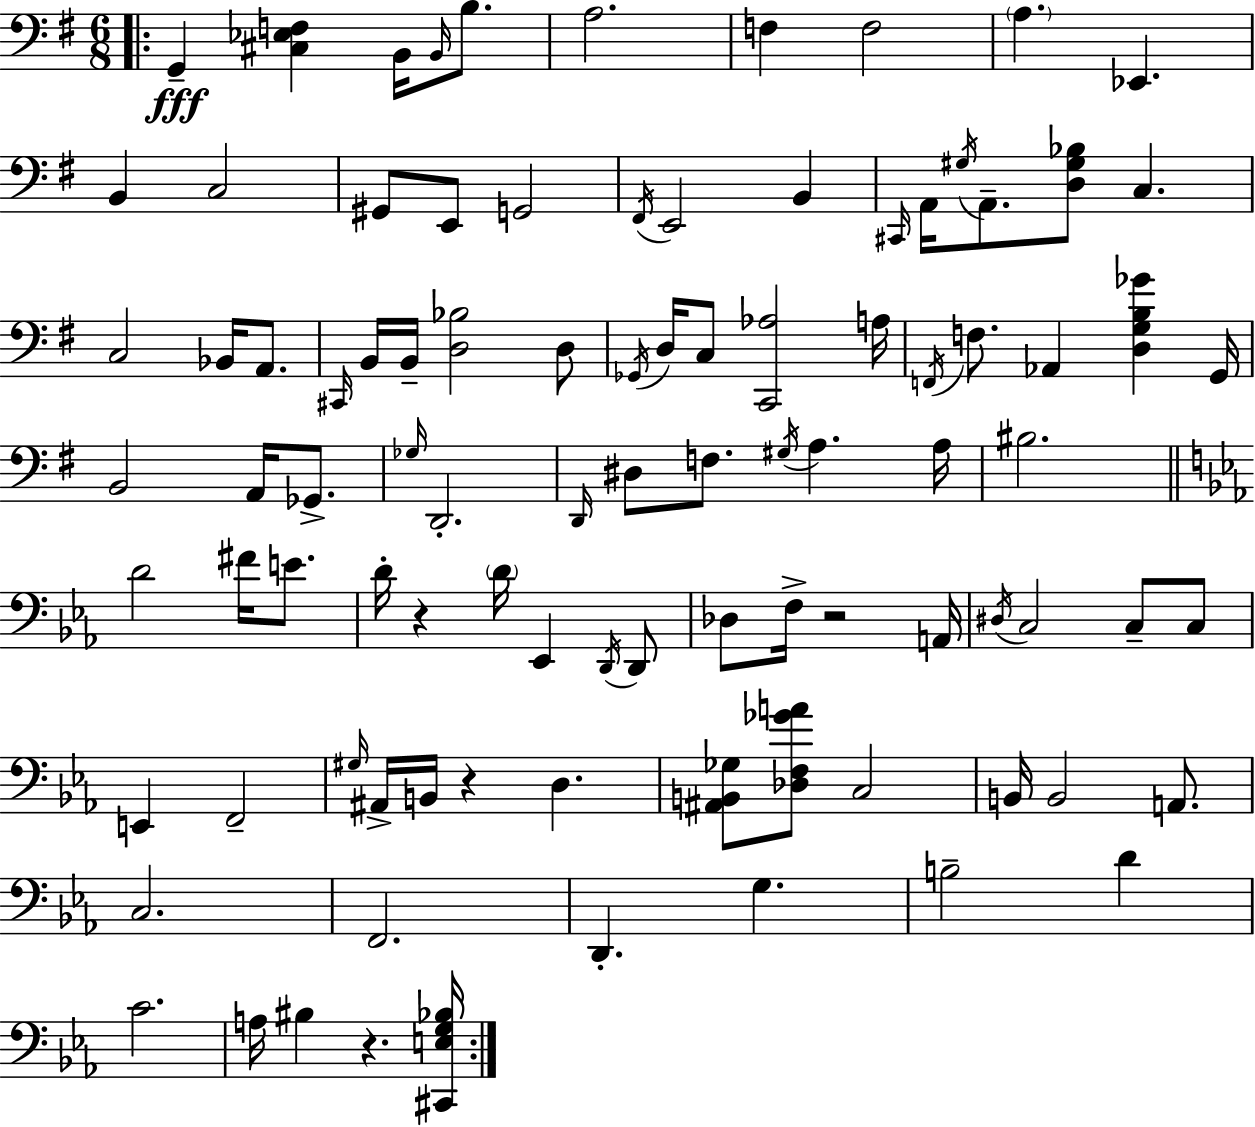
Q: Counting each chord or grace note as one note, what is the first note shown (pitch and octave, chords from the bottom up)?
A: G2